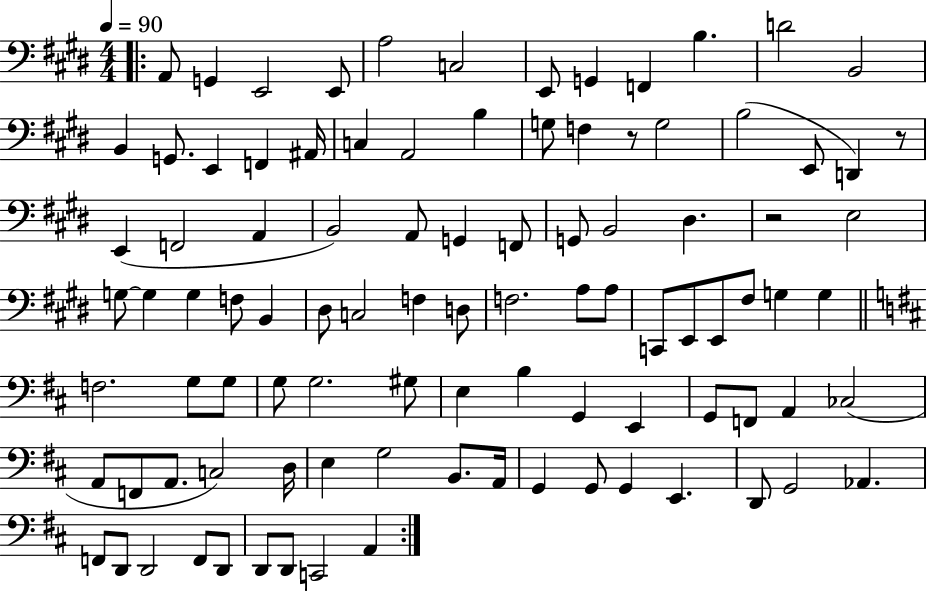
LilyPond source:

{
  \clef bass
  \numericTimeSignature
  \time 4/4
  \key e \major
  \tempo 4 = 90
  \repeat volta 2 { \bar ".|:" a,8 g,4 e,2 e,8 | a2 c2 | e,8 g,4 f,4 b4. | d'2 b,2 | \break b,4 g,8. e,4 f,4 ais,16 | c4 a,2 b4 | g8 f4 r8 g2 | b2( e,8 d,4) r8 | \break e,4( f,2 a,4 | b,2) a,8 g,4 f,8 | g,8 b,2 dis4. | r2 e2 | \break g8~ g4 g4 f8 b,4 | dis8 c2 f4 d8 | f2. a8 a8 | c,8 e,8 e,8 fis8 g4 g4 | \break \bar "||" \break \key b \minor f2. g8 g8 | g8 g2. gis8 | e4 b4 g,4 e,4 | g,8 f,8 a,4 ces2( | \break a,8 f,8 a,8. c2) d16 | e4 g2 b,8. a,16 | g,4 g,8 g,4 e,4. | d,8 g,2 aes,4. | \break f,8 d,8 d,2 f,8 d,8 | d,8 d,8 c,2 a,4 | }
}